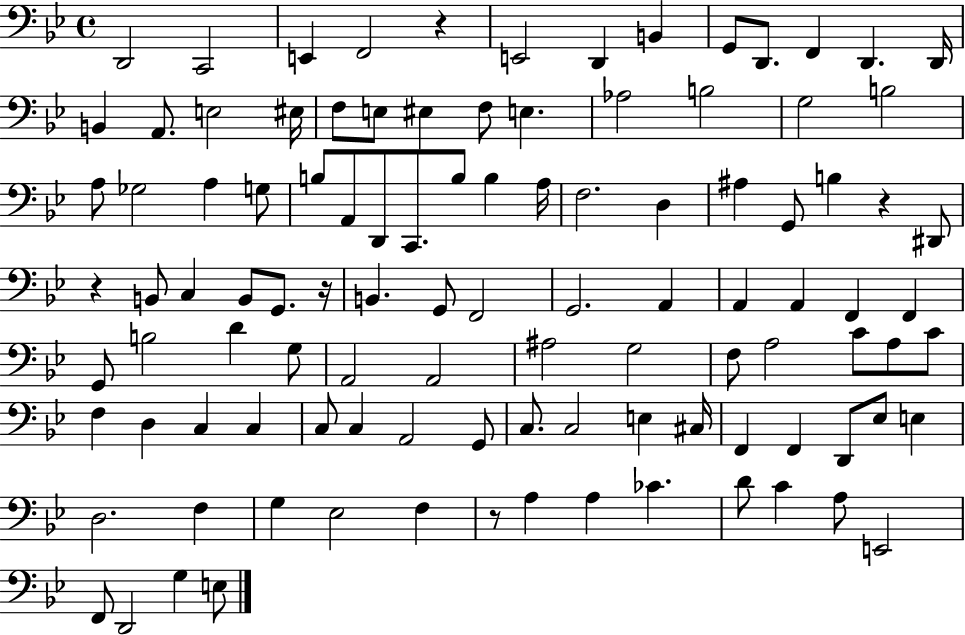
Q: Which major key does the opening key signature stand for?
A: Bb major